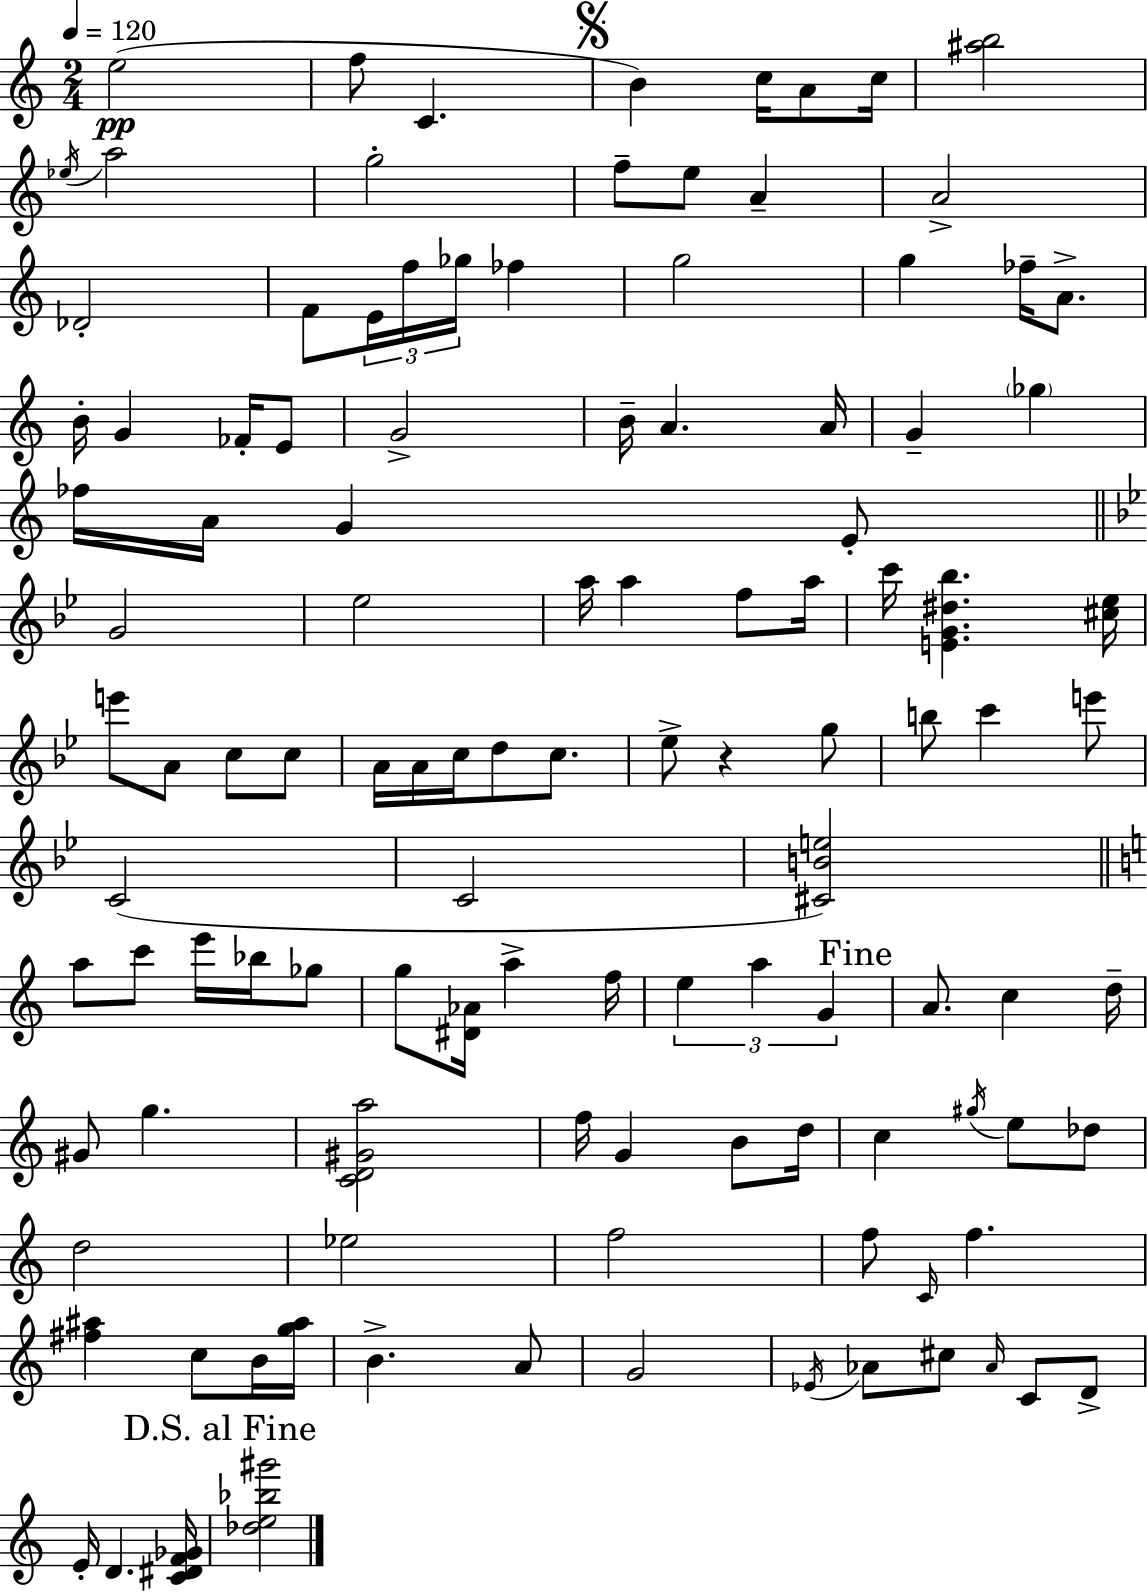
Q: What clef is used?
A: treble